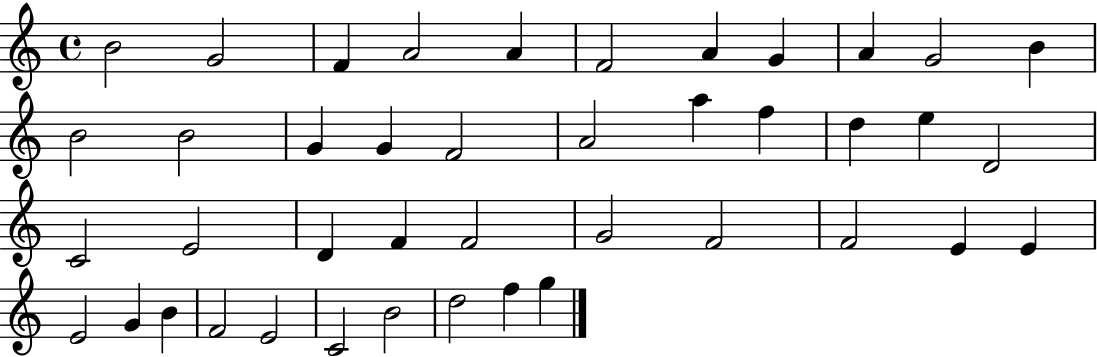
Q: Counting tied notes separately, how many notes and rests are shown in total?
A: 42